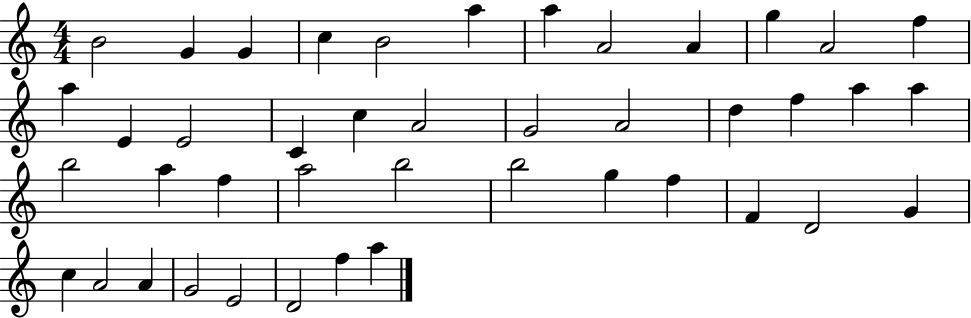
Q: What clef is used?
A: treble